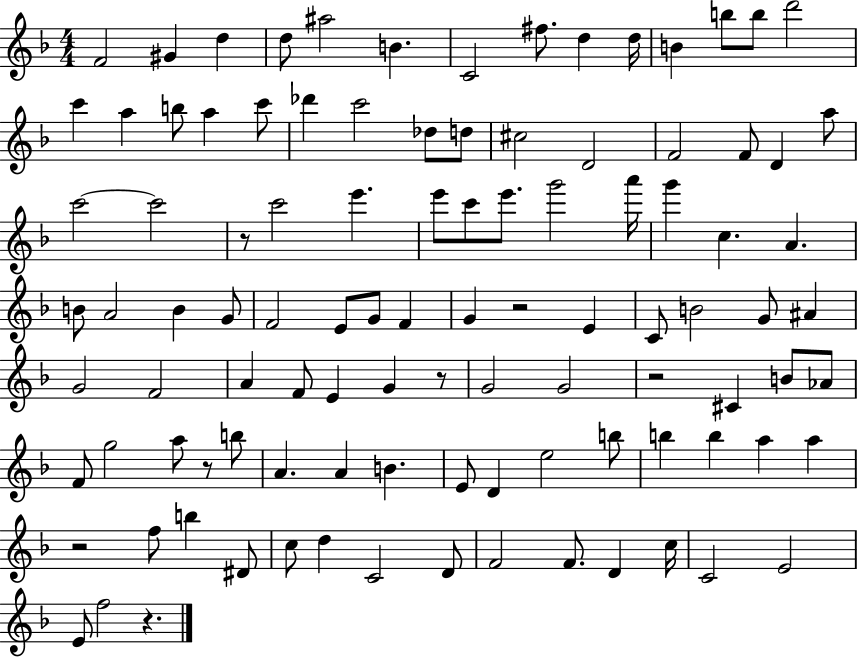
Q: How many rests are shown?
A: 7